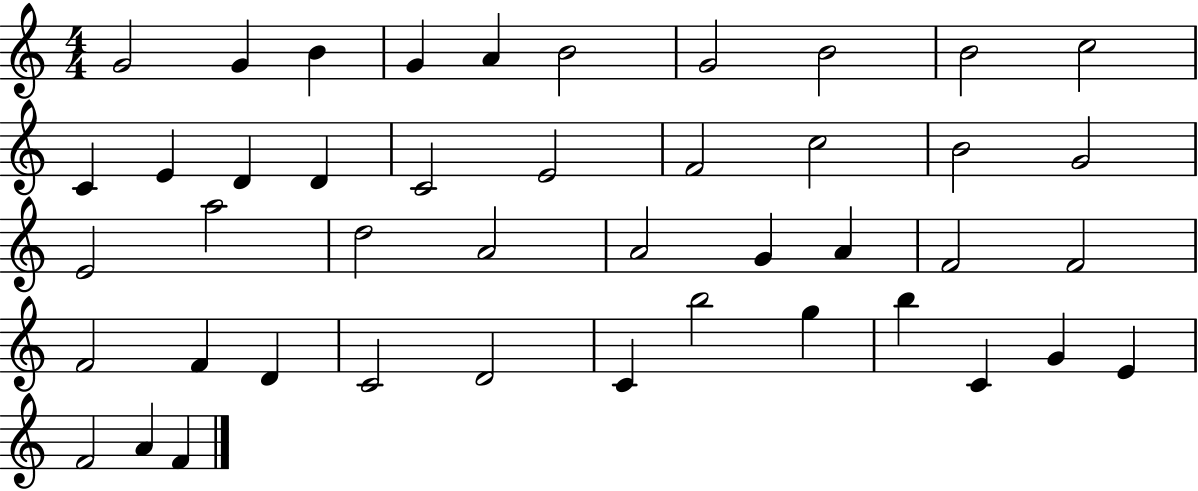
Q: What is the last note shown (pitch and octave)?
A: F4